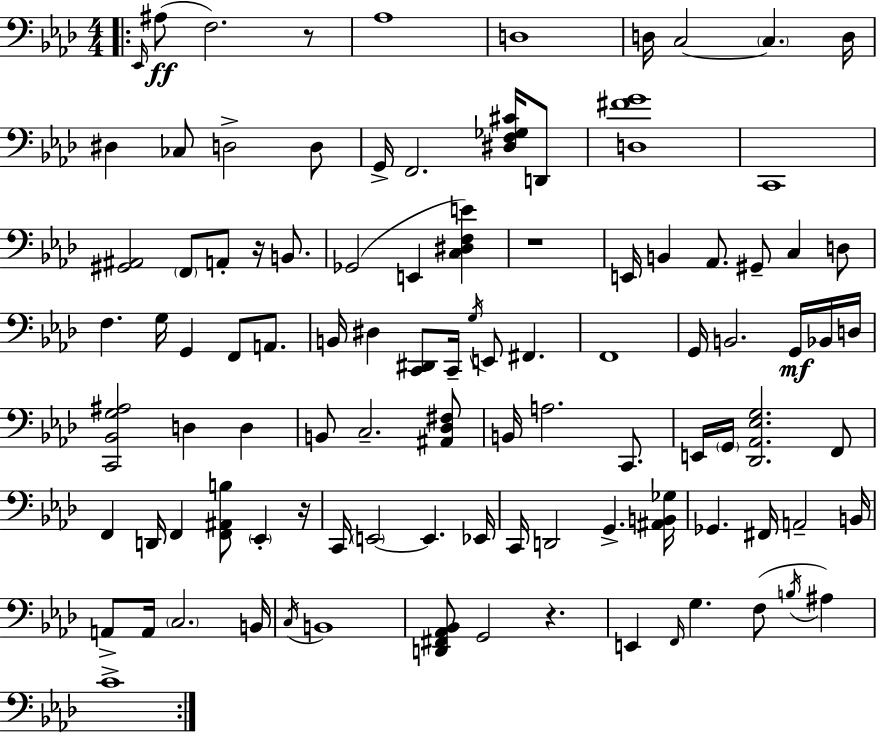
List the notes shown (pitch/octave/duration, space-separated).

{Eb2/s} A#3/e F3/h. R/e Ab3/w D3/w D3/s C3/h C3/q. D3/s D#3/q Cb3/e D3/h D3/e G2/s F2/h. [D#3,F3,Gb3,C#4]/s D2/e [D3,F#4,G4]/w C2/w [G#2,A#2]/h F2/e A2/e R/s B2/e. Gb2/h E2/q [C3,D#3,F3,E4]/q R/w E2/s B2/q Ab2/e. G#2/e C3/q D3/e F3/q. G3/s G2/q F2/e A2/e. B2/s D#3/q [C2,D#2]/e C2/s {G3/s} E2/e F#2/q. F2/w G2/s B2/h. G2/s Bb2/s D3/s [C2,Bb2,G3,A#3]/h D3/q D3/q B2/e C3/h. [A#2,Db3,F#3]/e B2/s A3/h. C2/e. E2/s G2/s [Db2,Ab2,Eb3,G3]/h. F2/e F2/q D2/s F2/q [F2,A#2,B3]/e Eb2/q R/s C2/s E2/h E2/q. Eb2/s C2/s D2/h G2/q. [A#2,B2,Gb3]/s Gb2/q. F#2/s A2/h B2/s A2/e A2/s C3/h. B2/s {C3/s} B2/w [D2,F#2,Ab2,Bb2]/e G2/h R/q. E2/q {F2/s} G3/q. F3/e {B3/s} A#3/q C4/w